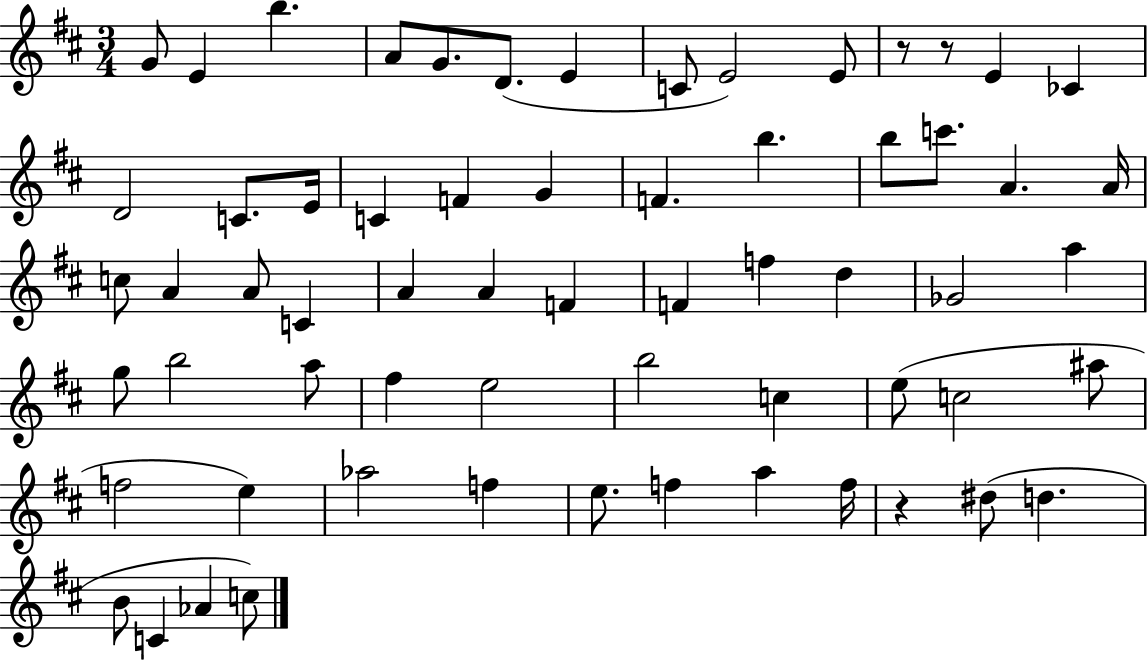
X:1
T:
M:3/4
L:1/8
K:D
G E2 b3 | A G3/2 (D3/2 E2 | =C E4) E | z z E2 _C2 |
D4 =C3/2 E/2 | =C2 =F2 G2 | =F3 b3 | b =c'3/2 A3 A/2 |
=c A2 A =C2 | A2 A2 =F2 | =F2 =f2 d2 | _G4 a2 |
g b4 a | f2 e4 | b4 =c2 | (e =c4 ^a |
=f4 e2) | _a4 =f2 | e3/2 =f2 a2 =f/2 | z2 (^d =d3 |
B =C2 _A2 =c) |]